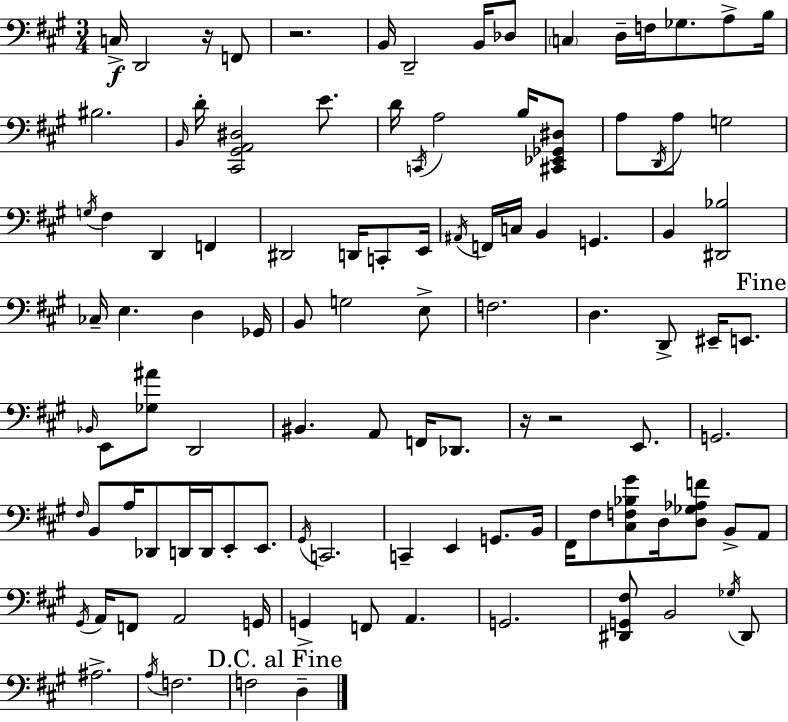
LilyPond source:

{
  \clef bass
  \numericTimeSignature
  \time 3/4
  \key a \major
  c16->\f d,2 r16 f,8 | r2. | b,16 d,2-- b,16 des8 | \parenthesize c4 d16-- f16 ges8. a8-> b16 | \break bis2. | \grace { b,16 } d'16-. <cis, gis, a, dis>2 e'8. | d'16 \acciaccatura { c,16 } a2 b16 <cis, ees, ges, dis>8 | a8 \acciaccatura { d,16 } a8 g2 | \break \acciaccatura { g16 } fis4 d,4 f,4 | dis,2 d,16 c,8-. e,16 | \acciaccatura { ais,16 } f,16 c16 b,4 g,4. | b,4 <dis, bes>2 | \break ces16-- e4. d4 ges,16 | b,8 g2 e8-> | f2. | d4. d,8-> eis,16-- e,8. | \break \once \override Score.RehearsalMark.break-visibility = #begin-of-line-invisible \once \override Score.RehearsalMark.self-alignment-X = #RIGHT \mark "Fine" \grace { bes,16 } e,8 <ges ais'>8 d,2 | bis,4. a,8 f,16 des,8. | r16 r2 e,8. | g,2. | \break \grace { fis16 } b,8 a16 des,8 d,16 d,16 e,8-. e,8. | \acciaccatura { gis,16 } c,2. | c,4-- e,4 g,8. b,16 | fis,16 fis8 <cis f bes gis'>8 d16 <d ges aes f'>8 b,8-> a,8 | \break \acciaccatura { gis,16 } a,16 f,8 a,2 g,16 | g,4-> f,8 a,4. | g,2. | <dis, g, fis>8 b,2 \acciaccatura { ges16 } dis,8 | \break ais2.-> | \acciaccatura { a16 } f2. | f2 d4-- | \once \override Score.RehearsalMark.break-visibility = #begin-of-line-invisible \once \override Score.RehearsalMark.self-alignment-X = #RIGHT \mark "D.C. al Fine" \bar "|."
}